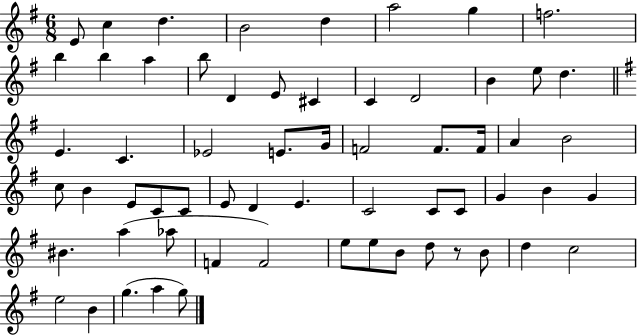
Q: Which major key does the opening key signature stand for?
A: G major